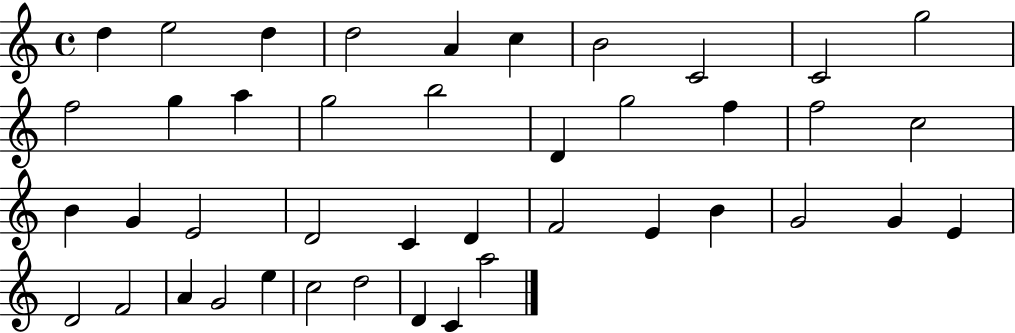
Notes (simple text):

D5/q E5/h D5/q D5/h A4/q C5/q B4/h C4/h C4/h G5/h F5/h G5/q A5/q G5/h B5/h D4/q G5/h F5/q F5/h C5/h B4/q G4/q E4/h D4/h C4/q D4/q F4/h E4/q B4/q G4/h G4/q E4/q D4/h F4/h A4/q G4/h E5/q C5/h D5/h D4/q C4/q A5/h